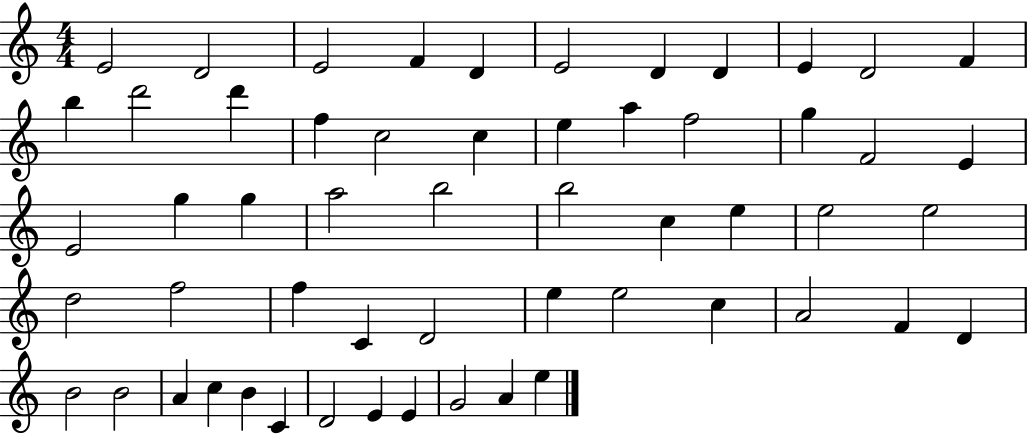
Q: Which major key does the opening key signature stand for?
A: C major